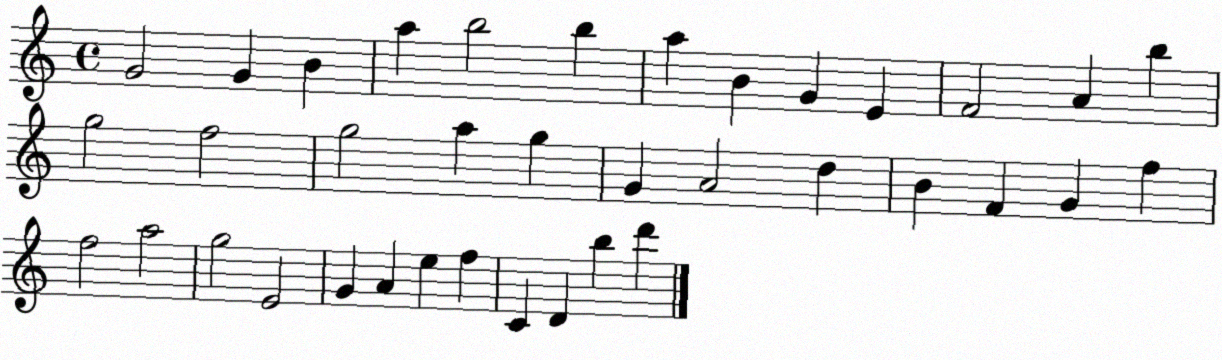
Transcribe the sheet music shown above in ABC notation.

X:1
T:
M:C
L:1/8
K:C
G4 G2 B2 | a2 b4 b2 | a2 B2 G2 E2 | F4 A2 b2 |
g4 f4 | g4 a2 g2 | G2 A4 d2 | B2 F2 G2 f2 |
f4 a4 | g4 E4 | G2 A2 e2 f2 | C2 D2 b2 d'2 |]